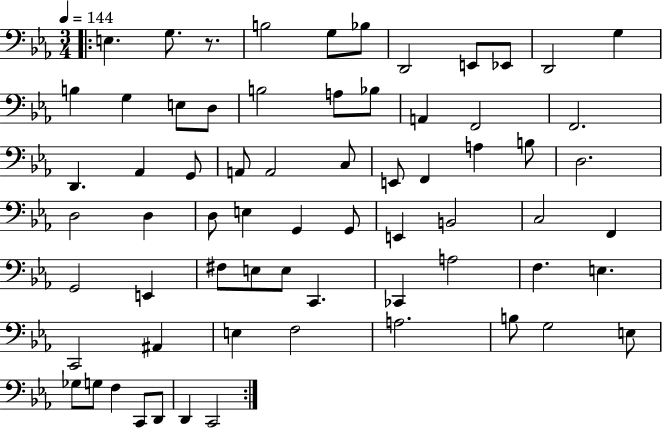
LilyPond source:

{
  \clef bass
  \numericTimeSignature
  \time 3/4
  \key ees \major
  \tempo 4 = 144
  \repeat volta 2 { \bar ".|:" e4. g8. r8. | b2 g8 bes8 | d,2 e,8 ees,8 | d,2 g4 | \break b4 g4 e8 d8 | b2 a8 bes8 | a,4 f,2 | f,2. | \break d,4. aes,4 g,8 | a,8 a,2 c8 | e,8 f,4 a4 b8 | d2. | \break d2 d4 | d8 e4 g,4 g,8 | e,4 b,2 | c2 f,4 | \break g,2 e,4 | fis8 e8 e8 c,4. | ces,4 a2 | f4. e4. | \break c,2 ais,4 | e4 f2 | a2. | b8 g2 e8 | \break ges8 g8 f4 c,8 d,8 | d,4 c,2 | }
}